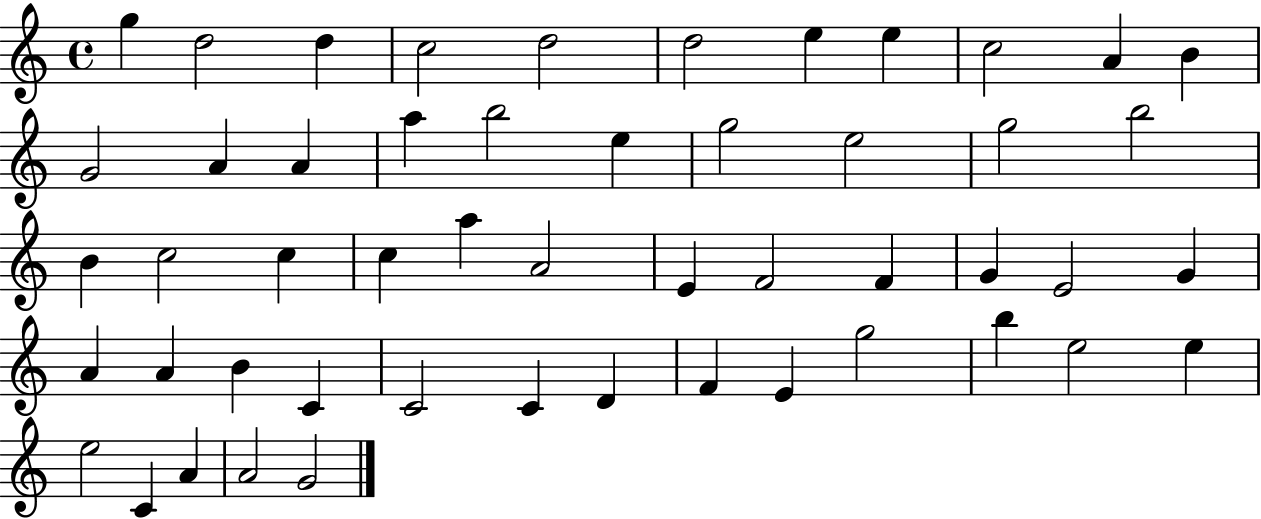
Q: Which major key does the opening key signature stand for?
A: C major